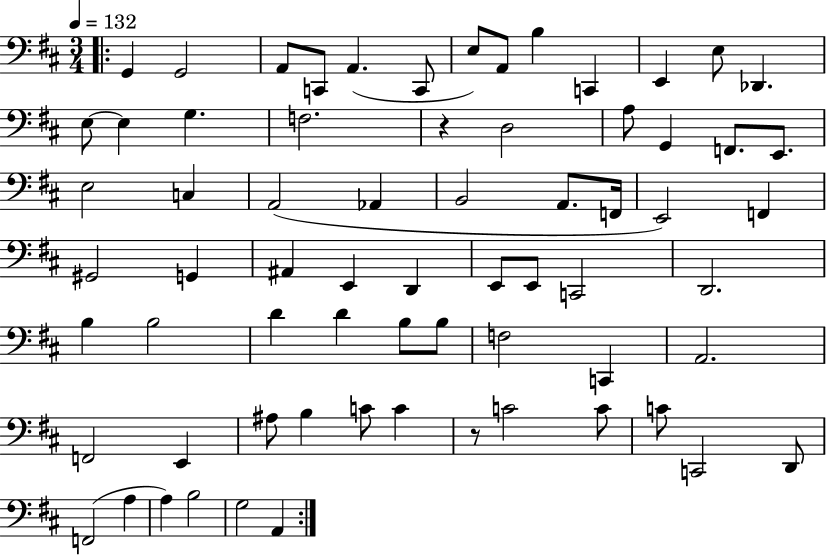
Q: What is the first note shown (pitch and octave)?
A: G2